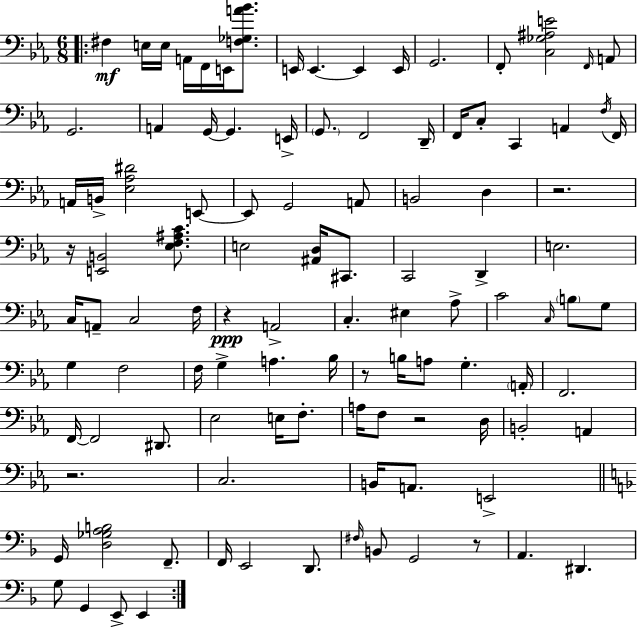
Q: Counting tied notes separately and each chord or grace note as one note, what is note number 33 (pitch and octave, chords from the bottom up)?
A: [Eb3,Ab3,D#4]